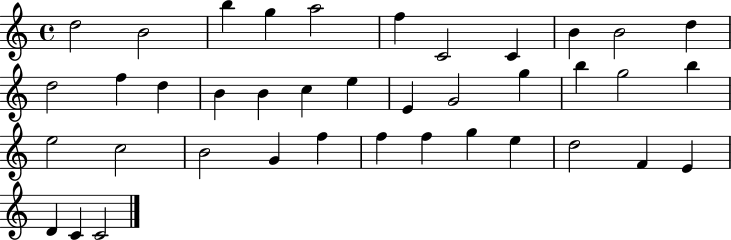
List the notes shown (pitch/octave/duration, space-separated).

D5/h B4/h B5/q G5/q A5/h F5/q C4/h C4/q B4/q B4/h D5/q D5/h F5/q D5/q B4/q B4/q C5/q E5/q E4/q G4/h G5/q B5/q G5/h B5/q E5/h C5/h B4/h G4/q F5/q F5/q F5/q G5/q E5/q D5/h F4/q E4/q D4/q C4/q C4/h